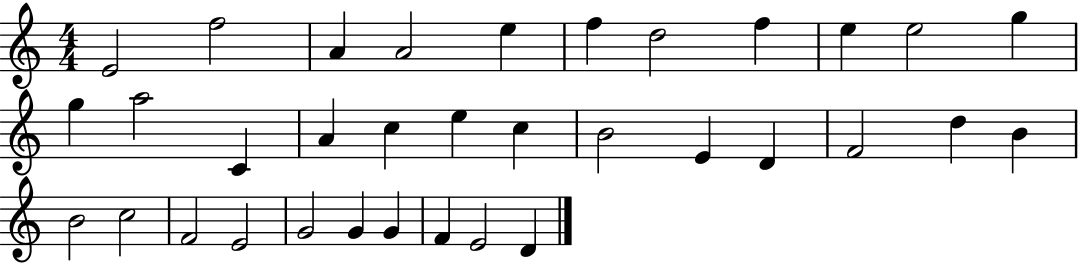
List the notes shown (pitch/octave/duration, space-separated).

E4/h F5/h A4/q A4/h E5/q F5/q D5/h F5/q E5/q E5/h G5/q G5/q A5/h C4/q A4/q C5/q E5/q C5/q B4/h E4/q D4/q F4/h D5/q B4/q B4/h C5/h F4/h E4/h G4/h G4/q G4/q F4/q E4/h D4/q